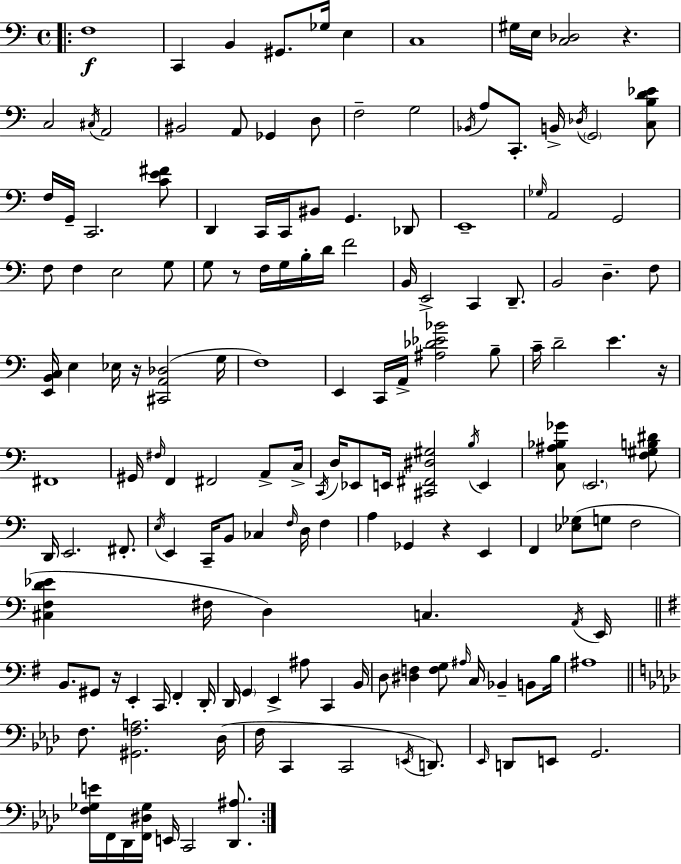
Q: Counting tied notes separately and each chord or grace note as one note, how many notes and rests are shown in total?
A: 158